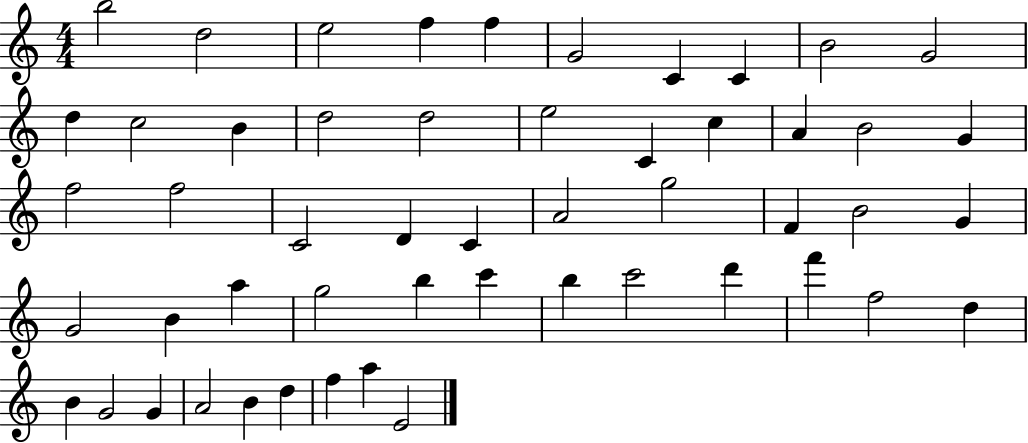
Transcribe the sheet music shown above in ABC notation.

X:1
T:
M:4/4
L:1/8
K:C
b4 d4 | e4 f2 f2 | G4 C2 C2 | B4 G4 |
d2 c4 B2 | d4 d4 | e4 C2 c2 | A2 B4 G2 |
f4 f4 | C4 D2 C2 | A4 g4 | F2 B4 G2 |
G4 B2 a2 | g4 b2 c'2 | b2 c'4 d'2 | f'2 f4 d2 |
B2 G4 G2 | A4 B2 d2 | f2 a2 E4 |]